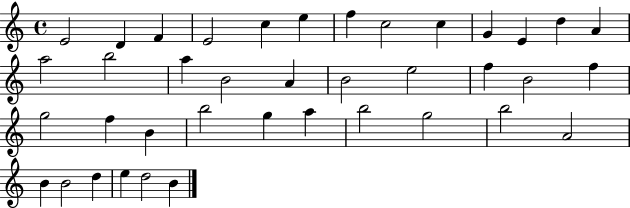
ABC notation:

X:1
T:
M:C
L:1/8
K:C
E4 D2 F2 | E4 c2 e2 | f2 c4 c2 | G2 E2 d2 A2 |
a4 b4 | a2 B4 A2 | B4 e4 | f2 B4 f2 |
g4 f2 B2 | b4 g2 a2 | b4 g4 | b4 A4 |
B2 B4 d2 | e2 d4 B2 |]